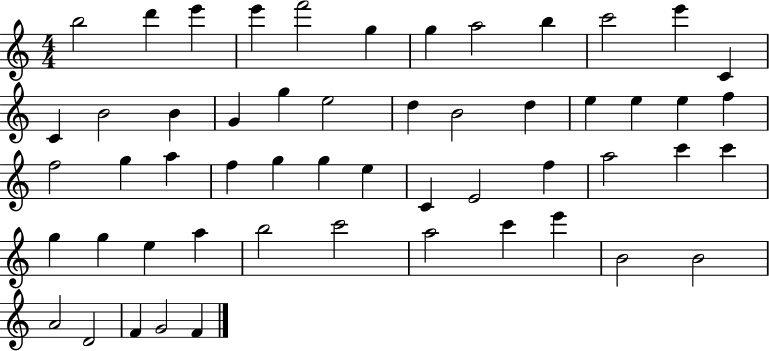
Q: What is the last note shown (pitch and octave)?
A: F4